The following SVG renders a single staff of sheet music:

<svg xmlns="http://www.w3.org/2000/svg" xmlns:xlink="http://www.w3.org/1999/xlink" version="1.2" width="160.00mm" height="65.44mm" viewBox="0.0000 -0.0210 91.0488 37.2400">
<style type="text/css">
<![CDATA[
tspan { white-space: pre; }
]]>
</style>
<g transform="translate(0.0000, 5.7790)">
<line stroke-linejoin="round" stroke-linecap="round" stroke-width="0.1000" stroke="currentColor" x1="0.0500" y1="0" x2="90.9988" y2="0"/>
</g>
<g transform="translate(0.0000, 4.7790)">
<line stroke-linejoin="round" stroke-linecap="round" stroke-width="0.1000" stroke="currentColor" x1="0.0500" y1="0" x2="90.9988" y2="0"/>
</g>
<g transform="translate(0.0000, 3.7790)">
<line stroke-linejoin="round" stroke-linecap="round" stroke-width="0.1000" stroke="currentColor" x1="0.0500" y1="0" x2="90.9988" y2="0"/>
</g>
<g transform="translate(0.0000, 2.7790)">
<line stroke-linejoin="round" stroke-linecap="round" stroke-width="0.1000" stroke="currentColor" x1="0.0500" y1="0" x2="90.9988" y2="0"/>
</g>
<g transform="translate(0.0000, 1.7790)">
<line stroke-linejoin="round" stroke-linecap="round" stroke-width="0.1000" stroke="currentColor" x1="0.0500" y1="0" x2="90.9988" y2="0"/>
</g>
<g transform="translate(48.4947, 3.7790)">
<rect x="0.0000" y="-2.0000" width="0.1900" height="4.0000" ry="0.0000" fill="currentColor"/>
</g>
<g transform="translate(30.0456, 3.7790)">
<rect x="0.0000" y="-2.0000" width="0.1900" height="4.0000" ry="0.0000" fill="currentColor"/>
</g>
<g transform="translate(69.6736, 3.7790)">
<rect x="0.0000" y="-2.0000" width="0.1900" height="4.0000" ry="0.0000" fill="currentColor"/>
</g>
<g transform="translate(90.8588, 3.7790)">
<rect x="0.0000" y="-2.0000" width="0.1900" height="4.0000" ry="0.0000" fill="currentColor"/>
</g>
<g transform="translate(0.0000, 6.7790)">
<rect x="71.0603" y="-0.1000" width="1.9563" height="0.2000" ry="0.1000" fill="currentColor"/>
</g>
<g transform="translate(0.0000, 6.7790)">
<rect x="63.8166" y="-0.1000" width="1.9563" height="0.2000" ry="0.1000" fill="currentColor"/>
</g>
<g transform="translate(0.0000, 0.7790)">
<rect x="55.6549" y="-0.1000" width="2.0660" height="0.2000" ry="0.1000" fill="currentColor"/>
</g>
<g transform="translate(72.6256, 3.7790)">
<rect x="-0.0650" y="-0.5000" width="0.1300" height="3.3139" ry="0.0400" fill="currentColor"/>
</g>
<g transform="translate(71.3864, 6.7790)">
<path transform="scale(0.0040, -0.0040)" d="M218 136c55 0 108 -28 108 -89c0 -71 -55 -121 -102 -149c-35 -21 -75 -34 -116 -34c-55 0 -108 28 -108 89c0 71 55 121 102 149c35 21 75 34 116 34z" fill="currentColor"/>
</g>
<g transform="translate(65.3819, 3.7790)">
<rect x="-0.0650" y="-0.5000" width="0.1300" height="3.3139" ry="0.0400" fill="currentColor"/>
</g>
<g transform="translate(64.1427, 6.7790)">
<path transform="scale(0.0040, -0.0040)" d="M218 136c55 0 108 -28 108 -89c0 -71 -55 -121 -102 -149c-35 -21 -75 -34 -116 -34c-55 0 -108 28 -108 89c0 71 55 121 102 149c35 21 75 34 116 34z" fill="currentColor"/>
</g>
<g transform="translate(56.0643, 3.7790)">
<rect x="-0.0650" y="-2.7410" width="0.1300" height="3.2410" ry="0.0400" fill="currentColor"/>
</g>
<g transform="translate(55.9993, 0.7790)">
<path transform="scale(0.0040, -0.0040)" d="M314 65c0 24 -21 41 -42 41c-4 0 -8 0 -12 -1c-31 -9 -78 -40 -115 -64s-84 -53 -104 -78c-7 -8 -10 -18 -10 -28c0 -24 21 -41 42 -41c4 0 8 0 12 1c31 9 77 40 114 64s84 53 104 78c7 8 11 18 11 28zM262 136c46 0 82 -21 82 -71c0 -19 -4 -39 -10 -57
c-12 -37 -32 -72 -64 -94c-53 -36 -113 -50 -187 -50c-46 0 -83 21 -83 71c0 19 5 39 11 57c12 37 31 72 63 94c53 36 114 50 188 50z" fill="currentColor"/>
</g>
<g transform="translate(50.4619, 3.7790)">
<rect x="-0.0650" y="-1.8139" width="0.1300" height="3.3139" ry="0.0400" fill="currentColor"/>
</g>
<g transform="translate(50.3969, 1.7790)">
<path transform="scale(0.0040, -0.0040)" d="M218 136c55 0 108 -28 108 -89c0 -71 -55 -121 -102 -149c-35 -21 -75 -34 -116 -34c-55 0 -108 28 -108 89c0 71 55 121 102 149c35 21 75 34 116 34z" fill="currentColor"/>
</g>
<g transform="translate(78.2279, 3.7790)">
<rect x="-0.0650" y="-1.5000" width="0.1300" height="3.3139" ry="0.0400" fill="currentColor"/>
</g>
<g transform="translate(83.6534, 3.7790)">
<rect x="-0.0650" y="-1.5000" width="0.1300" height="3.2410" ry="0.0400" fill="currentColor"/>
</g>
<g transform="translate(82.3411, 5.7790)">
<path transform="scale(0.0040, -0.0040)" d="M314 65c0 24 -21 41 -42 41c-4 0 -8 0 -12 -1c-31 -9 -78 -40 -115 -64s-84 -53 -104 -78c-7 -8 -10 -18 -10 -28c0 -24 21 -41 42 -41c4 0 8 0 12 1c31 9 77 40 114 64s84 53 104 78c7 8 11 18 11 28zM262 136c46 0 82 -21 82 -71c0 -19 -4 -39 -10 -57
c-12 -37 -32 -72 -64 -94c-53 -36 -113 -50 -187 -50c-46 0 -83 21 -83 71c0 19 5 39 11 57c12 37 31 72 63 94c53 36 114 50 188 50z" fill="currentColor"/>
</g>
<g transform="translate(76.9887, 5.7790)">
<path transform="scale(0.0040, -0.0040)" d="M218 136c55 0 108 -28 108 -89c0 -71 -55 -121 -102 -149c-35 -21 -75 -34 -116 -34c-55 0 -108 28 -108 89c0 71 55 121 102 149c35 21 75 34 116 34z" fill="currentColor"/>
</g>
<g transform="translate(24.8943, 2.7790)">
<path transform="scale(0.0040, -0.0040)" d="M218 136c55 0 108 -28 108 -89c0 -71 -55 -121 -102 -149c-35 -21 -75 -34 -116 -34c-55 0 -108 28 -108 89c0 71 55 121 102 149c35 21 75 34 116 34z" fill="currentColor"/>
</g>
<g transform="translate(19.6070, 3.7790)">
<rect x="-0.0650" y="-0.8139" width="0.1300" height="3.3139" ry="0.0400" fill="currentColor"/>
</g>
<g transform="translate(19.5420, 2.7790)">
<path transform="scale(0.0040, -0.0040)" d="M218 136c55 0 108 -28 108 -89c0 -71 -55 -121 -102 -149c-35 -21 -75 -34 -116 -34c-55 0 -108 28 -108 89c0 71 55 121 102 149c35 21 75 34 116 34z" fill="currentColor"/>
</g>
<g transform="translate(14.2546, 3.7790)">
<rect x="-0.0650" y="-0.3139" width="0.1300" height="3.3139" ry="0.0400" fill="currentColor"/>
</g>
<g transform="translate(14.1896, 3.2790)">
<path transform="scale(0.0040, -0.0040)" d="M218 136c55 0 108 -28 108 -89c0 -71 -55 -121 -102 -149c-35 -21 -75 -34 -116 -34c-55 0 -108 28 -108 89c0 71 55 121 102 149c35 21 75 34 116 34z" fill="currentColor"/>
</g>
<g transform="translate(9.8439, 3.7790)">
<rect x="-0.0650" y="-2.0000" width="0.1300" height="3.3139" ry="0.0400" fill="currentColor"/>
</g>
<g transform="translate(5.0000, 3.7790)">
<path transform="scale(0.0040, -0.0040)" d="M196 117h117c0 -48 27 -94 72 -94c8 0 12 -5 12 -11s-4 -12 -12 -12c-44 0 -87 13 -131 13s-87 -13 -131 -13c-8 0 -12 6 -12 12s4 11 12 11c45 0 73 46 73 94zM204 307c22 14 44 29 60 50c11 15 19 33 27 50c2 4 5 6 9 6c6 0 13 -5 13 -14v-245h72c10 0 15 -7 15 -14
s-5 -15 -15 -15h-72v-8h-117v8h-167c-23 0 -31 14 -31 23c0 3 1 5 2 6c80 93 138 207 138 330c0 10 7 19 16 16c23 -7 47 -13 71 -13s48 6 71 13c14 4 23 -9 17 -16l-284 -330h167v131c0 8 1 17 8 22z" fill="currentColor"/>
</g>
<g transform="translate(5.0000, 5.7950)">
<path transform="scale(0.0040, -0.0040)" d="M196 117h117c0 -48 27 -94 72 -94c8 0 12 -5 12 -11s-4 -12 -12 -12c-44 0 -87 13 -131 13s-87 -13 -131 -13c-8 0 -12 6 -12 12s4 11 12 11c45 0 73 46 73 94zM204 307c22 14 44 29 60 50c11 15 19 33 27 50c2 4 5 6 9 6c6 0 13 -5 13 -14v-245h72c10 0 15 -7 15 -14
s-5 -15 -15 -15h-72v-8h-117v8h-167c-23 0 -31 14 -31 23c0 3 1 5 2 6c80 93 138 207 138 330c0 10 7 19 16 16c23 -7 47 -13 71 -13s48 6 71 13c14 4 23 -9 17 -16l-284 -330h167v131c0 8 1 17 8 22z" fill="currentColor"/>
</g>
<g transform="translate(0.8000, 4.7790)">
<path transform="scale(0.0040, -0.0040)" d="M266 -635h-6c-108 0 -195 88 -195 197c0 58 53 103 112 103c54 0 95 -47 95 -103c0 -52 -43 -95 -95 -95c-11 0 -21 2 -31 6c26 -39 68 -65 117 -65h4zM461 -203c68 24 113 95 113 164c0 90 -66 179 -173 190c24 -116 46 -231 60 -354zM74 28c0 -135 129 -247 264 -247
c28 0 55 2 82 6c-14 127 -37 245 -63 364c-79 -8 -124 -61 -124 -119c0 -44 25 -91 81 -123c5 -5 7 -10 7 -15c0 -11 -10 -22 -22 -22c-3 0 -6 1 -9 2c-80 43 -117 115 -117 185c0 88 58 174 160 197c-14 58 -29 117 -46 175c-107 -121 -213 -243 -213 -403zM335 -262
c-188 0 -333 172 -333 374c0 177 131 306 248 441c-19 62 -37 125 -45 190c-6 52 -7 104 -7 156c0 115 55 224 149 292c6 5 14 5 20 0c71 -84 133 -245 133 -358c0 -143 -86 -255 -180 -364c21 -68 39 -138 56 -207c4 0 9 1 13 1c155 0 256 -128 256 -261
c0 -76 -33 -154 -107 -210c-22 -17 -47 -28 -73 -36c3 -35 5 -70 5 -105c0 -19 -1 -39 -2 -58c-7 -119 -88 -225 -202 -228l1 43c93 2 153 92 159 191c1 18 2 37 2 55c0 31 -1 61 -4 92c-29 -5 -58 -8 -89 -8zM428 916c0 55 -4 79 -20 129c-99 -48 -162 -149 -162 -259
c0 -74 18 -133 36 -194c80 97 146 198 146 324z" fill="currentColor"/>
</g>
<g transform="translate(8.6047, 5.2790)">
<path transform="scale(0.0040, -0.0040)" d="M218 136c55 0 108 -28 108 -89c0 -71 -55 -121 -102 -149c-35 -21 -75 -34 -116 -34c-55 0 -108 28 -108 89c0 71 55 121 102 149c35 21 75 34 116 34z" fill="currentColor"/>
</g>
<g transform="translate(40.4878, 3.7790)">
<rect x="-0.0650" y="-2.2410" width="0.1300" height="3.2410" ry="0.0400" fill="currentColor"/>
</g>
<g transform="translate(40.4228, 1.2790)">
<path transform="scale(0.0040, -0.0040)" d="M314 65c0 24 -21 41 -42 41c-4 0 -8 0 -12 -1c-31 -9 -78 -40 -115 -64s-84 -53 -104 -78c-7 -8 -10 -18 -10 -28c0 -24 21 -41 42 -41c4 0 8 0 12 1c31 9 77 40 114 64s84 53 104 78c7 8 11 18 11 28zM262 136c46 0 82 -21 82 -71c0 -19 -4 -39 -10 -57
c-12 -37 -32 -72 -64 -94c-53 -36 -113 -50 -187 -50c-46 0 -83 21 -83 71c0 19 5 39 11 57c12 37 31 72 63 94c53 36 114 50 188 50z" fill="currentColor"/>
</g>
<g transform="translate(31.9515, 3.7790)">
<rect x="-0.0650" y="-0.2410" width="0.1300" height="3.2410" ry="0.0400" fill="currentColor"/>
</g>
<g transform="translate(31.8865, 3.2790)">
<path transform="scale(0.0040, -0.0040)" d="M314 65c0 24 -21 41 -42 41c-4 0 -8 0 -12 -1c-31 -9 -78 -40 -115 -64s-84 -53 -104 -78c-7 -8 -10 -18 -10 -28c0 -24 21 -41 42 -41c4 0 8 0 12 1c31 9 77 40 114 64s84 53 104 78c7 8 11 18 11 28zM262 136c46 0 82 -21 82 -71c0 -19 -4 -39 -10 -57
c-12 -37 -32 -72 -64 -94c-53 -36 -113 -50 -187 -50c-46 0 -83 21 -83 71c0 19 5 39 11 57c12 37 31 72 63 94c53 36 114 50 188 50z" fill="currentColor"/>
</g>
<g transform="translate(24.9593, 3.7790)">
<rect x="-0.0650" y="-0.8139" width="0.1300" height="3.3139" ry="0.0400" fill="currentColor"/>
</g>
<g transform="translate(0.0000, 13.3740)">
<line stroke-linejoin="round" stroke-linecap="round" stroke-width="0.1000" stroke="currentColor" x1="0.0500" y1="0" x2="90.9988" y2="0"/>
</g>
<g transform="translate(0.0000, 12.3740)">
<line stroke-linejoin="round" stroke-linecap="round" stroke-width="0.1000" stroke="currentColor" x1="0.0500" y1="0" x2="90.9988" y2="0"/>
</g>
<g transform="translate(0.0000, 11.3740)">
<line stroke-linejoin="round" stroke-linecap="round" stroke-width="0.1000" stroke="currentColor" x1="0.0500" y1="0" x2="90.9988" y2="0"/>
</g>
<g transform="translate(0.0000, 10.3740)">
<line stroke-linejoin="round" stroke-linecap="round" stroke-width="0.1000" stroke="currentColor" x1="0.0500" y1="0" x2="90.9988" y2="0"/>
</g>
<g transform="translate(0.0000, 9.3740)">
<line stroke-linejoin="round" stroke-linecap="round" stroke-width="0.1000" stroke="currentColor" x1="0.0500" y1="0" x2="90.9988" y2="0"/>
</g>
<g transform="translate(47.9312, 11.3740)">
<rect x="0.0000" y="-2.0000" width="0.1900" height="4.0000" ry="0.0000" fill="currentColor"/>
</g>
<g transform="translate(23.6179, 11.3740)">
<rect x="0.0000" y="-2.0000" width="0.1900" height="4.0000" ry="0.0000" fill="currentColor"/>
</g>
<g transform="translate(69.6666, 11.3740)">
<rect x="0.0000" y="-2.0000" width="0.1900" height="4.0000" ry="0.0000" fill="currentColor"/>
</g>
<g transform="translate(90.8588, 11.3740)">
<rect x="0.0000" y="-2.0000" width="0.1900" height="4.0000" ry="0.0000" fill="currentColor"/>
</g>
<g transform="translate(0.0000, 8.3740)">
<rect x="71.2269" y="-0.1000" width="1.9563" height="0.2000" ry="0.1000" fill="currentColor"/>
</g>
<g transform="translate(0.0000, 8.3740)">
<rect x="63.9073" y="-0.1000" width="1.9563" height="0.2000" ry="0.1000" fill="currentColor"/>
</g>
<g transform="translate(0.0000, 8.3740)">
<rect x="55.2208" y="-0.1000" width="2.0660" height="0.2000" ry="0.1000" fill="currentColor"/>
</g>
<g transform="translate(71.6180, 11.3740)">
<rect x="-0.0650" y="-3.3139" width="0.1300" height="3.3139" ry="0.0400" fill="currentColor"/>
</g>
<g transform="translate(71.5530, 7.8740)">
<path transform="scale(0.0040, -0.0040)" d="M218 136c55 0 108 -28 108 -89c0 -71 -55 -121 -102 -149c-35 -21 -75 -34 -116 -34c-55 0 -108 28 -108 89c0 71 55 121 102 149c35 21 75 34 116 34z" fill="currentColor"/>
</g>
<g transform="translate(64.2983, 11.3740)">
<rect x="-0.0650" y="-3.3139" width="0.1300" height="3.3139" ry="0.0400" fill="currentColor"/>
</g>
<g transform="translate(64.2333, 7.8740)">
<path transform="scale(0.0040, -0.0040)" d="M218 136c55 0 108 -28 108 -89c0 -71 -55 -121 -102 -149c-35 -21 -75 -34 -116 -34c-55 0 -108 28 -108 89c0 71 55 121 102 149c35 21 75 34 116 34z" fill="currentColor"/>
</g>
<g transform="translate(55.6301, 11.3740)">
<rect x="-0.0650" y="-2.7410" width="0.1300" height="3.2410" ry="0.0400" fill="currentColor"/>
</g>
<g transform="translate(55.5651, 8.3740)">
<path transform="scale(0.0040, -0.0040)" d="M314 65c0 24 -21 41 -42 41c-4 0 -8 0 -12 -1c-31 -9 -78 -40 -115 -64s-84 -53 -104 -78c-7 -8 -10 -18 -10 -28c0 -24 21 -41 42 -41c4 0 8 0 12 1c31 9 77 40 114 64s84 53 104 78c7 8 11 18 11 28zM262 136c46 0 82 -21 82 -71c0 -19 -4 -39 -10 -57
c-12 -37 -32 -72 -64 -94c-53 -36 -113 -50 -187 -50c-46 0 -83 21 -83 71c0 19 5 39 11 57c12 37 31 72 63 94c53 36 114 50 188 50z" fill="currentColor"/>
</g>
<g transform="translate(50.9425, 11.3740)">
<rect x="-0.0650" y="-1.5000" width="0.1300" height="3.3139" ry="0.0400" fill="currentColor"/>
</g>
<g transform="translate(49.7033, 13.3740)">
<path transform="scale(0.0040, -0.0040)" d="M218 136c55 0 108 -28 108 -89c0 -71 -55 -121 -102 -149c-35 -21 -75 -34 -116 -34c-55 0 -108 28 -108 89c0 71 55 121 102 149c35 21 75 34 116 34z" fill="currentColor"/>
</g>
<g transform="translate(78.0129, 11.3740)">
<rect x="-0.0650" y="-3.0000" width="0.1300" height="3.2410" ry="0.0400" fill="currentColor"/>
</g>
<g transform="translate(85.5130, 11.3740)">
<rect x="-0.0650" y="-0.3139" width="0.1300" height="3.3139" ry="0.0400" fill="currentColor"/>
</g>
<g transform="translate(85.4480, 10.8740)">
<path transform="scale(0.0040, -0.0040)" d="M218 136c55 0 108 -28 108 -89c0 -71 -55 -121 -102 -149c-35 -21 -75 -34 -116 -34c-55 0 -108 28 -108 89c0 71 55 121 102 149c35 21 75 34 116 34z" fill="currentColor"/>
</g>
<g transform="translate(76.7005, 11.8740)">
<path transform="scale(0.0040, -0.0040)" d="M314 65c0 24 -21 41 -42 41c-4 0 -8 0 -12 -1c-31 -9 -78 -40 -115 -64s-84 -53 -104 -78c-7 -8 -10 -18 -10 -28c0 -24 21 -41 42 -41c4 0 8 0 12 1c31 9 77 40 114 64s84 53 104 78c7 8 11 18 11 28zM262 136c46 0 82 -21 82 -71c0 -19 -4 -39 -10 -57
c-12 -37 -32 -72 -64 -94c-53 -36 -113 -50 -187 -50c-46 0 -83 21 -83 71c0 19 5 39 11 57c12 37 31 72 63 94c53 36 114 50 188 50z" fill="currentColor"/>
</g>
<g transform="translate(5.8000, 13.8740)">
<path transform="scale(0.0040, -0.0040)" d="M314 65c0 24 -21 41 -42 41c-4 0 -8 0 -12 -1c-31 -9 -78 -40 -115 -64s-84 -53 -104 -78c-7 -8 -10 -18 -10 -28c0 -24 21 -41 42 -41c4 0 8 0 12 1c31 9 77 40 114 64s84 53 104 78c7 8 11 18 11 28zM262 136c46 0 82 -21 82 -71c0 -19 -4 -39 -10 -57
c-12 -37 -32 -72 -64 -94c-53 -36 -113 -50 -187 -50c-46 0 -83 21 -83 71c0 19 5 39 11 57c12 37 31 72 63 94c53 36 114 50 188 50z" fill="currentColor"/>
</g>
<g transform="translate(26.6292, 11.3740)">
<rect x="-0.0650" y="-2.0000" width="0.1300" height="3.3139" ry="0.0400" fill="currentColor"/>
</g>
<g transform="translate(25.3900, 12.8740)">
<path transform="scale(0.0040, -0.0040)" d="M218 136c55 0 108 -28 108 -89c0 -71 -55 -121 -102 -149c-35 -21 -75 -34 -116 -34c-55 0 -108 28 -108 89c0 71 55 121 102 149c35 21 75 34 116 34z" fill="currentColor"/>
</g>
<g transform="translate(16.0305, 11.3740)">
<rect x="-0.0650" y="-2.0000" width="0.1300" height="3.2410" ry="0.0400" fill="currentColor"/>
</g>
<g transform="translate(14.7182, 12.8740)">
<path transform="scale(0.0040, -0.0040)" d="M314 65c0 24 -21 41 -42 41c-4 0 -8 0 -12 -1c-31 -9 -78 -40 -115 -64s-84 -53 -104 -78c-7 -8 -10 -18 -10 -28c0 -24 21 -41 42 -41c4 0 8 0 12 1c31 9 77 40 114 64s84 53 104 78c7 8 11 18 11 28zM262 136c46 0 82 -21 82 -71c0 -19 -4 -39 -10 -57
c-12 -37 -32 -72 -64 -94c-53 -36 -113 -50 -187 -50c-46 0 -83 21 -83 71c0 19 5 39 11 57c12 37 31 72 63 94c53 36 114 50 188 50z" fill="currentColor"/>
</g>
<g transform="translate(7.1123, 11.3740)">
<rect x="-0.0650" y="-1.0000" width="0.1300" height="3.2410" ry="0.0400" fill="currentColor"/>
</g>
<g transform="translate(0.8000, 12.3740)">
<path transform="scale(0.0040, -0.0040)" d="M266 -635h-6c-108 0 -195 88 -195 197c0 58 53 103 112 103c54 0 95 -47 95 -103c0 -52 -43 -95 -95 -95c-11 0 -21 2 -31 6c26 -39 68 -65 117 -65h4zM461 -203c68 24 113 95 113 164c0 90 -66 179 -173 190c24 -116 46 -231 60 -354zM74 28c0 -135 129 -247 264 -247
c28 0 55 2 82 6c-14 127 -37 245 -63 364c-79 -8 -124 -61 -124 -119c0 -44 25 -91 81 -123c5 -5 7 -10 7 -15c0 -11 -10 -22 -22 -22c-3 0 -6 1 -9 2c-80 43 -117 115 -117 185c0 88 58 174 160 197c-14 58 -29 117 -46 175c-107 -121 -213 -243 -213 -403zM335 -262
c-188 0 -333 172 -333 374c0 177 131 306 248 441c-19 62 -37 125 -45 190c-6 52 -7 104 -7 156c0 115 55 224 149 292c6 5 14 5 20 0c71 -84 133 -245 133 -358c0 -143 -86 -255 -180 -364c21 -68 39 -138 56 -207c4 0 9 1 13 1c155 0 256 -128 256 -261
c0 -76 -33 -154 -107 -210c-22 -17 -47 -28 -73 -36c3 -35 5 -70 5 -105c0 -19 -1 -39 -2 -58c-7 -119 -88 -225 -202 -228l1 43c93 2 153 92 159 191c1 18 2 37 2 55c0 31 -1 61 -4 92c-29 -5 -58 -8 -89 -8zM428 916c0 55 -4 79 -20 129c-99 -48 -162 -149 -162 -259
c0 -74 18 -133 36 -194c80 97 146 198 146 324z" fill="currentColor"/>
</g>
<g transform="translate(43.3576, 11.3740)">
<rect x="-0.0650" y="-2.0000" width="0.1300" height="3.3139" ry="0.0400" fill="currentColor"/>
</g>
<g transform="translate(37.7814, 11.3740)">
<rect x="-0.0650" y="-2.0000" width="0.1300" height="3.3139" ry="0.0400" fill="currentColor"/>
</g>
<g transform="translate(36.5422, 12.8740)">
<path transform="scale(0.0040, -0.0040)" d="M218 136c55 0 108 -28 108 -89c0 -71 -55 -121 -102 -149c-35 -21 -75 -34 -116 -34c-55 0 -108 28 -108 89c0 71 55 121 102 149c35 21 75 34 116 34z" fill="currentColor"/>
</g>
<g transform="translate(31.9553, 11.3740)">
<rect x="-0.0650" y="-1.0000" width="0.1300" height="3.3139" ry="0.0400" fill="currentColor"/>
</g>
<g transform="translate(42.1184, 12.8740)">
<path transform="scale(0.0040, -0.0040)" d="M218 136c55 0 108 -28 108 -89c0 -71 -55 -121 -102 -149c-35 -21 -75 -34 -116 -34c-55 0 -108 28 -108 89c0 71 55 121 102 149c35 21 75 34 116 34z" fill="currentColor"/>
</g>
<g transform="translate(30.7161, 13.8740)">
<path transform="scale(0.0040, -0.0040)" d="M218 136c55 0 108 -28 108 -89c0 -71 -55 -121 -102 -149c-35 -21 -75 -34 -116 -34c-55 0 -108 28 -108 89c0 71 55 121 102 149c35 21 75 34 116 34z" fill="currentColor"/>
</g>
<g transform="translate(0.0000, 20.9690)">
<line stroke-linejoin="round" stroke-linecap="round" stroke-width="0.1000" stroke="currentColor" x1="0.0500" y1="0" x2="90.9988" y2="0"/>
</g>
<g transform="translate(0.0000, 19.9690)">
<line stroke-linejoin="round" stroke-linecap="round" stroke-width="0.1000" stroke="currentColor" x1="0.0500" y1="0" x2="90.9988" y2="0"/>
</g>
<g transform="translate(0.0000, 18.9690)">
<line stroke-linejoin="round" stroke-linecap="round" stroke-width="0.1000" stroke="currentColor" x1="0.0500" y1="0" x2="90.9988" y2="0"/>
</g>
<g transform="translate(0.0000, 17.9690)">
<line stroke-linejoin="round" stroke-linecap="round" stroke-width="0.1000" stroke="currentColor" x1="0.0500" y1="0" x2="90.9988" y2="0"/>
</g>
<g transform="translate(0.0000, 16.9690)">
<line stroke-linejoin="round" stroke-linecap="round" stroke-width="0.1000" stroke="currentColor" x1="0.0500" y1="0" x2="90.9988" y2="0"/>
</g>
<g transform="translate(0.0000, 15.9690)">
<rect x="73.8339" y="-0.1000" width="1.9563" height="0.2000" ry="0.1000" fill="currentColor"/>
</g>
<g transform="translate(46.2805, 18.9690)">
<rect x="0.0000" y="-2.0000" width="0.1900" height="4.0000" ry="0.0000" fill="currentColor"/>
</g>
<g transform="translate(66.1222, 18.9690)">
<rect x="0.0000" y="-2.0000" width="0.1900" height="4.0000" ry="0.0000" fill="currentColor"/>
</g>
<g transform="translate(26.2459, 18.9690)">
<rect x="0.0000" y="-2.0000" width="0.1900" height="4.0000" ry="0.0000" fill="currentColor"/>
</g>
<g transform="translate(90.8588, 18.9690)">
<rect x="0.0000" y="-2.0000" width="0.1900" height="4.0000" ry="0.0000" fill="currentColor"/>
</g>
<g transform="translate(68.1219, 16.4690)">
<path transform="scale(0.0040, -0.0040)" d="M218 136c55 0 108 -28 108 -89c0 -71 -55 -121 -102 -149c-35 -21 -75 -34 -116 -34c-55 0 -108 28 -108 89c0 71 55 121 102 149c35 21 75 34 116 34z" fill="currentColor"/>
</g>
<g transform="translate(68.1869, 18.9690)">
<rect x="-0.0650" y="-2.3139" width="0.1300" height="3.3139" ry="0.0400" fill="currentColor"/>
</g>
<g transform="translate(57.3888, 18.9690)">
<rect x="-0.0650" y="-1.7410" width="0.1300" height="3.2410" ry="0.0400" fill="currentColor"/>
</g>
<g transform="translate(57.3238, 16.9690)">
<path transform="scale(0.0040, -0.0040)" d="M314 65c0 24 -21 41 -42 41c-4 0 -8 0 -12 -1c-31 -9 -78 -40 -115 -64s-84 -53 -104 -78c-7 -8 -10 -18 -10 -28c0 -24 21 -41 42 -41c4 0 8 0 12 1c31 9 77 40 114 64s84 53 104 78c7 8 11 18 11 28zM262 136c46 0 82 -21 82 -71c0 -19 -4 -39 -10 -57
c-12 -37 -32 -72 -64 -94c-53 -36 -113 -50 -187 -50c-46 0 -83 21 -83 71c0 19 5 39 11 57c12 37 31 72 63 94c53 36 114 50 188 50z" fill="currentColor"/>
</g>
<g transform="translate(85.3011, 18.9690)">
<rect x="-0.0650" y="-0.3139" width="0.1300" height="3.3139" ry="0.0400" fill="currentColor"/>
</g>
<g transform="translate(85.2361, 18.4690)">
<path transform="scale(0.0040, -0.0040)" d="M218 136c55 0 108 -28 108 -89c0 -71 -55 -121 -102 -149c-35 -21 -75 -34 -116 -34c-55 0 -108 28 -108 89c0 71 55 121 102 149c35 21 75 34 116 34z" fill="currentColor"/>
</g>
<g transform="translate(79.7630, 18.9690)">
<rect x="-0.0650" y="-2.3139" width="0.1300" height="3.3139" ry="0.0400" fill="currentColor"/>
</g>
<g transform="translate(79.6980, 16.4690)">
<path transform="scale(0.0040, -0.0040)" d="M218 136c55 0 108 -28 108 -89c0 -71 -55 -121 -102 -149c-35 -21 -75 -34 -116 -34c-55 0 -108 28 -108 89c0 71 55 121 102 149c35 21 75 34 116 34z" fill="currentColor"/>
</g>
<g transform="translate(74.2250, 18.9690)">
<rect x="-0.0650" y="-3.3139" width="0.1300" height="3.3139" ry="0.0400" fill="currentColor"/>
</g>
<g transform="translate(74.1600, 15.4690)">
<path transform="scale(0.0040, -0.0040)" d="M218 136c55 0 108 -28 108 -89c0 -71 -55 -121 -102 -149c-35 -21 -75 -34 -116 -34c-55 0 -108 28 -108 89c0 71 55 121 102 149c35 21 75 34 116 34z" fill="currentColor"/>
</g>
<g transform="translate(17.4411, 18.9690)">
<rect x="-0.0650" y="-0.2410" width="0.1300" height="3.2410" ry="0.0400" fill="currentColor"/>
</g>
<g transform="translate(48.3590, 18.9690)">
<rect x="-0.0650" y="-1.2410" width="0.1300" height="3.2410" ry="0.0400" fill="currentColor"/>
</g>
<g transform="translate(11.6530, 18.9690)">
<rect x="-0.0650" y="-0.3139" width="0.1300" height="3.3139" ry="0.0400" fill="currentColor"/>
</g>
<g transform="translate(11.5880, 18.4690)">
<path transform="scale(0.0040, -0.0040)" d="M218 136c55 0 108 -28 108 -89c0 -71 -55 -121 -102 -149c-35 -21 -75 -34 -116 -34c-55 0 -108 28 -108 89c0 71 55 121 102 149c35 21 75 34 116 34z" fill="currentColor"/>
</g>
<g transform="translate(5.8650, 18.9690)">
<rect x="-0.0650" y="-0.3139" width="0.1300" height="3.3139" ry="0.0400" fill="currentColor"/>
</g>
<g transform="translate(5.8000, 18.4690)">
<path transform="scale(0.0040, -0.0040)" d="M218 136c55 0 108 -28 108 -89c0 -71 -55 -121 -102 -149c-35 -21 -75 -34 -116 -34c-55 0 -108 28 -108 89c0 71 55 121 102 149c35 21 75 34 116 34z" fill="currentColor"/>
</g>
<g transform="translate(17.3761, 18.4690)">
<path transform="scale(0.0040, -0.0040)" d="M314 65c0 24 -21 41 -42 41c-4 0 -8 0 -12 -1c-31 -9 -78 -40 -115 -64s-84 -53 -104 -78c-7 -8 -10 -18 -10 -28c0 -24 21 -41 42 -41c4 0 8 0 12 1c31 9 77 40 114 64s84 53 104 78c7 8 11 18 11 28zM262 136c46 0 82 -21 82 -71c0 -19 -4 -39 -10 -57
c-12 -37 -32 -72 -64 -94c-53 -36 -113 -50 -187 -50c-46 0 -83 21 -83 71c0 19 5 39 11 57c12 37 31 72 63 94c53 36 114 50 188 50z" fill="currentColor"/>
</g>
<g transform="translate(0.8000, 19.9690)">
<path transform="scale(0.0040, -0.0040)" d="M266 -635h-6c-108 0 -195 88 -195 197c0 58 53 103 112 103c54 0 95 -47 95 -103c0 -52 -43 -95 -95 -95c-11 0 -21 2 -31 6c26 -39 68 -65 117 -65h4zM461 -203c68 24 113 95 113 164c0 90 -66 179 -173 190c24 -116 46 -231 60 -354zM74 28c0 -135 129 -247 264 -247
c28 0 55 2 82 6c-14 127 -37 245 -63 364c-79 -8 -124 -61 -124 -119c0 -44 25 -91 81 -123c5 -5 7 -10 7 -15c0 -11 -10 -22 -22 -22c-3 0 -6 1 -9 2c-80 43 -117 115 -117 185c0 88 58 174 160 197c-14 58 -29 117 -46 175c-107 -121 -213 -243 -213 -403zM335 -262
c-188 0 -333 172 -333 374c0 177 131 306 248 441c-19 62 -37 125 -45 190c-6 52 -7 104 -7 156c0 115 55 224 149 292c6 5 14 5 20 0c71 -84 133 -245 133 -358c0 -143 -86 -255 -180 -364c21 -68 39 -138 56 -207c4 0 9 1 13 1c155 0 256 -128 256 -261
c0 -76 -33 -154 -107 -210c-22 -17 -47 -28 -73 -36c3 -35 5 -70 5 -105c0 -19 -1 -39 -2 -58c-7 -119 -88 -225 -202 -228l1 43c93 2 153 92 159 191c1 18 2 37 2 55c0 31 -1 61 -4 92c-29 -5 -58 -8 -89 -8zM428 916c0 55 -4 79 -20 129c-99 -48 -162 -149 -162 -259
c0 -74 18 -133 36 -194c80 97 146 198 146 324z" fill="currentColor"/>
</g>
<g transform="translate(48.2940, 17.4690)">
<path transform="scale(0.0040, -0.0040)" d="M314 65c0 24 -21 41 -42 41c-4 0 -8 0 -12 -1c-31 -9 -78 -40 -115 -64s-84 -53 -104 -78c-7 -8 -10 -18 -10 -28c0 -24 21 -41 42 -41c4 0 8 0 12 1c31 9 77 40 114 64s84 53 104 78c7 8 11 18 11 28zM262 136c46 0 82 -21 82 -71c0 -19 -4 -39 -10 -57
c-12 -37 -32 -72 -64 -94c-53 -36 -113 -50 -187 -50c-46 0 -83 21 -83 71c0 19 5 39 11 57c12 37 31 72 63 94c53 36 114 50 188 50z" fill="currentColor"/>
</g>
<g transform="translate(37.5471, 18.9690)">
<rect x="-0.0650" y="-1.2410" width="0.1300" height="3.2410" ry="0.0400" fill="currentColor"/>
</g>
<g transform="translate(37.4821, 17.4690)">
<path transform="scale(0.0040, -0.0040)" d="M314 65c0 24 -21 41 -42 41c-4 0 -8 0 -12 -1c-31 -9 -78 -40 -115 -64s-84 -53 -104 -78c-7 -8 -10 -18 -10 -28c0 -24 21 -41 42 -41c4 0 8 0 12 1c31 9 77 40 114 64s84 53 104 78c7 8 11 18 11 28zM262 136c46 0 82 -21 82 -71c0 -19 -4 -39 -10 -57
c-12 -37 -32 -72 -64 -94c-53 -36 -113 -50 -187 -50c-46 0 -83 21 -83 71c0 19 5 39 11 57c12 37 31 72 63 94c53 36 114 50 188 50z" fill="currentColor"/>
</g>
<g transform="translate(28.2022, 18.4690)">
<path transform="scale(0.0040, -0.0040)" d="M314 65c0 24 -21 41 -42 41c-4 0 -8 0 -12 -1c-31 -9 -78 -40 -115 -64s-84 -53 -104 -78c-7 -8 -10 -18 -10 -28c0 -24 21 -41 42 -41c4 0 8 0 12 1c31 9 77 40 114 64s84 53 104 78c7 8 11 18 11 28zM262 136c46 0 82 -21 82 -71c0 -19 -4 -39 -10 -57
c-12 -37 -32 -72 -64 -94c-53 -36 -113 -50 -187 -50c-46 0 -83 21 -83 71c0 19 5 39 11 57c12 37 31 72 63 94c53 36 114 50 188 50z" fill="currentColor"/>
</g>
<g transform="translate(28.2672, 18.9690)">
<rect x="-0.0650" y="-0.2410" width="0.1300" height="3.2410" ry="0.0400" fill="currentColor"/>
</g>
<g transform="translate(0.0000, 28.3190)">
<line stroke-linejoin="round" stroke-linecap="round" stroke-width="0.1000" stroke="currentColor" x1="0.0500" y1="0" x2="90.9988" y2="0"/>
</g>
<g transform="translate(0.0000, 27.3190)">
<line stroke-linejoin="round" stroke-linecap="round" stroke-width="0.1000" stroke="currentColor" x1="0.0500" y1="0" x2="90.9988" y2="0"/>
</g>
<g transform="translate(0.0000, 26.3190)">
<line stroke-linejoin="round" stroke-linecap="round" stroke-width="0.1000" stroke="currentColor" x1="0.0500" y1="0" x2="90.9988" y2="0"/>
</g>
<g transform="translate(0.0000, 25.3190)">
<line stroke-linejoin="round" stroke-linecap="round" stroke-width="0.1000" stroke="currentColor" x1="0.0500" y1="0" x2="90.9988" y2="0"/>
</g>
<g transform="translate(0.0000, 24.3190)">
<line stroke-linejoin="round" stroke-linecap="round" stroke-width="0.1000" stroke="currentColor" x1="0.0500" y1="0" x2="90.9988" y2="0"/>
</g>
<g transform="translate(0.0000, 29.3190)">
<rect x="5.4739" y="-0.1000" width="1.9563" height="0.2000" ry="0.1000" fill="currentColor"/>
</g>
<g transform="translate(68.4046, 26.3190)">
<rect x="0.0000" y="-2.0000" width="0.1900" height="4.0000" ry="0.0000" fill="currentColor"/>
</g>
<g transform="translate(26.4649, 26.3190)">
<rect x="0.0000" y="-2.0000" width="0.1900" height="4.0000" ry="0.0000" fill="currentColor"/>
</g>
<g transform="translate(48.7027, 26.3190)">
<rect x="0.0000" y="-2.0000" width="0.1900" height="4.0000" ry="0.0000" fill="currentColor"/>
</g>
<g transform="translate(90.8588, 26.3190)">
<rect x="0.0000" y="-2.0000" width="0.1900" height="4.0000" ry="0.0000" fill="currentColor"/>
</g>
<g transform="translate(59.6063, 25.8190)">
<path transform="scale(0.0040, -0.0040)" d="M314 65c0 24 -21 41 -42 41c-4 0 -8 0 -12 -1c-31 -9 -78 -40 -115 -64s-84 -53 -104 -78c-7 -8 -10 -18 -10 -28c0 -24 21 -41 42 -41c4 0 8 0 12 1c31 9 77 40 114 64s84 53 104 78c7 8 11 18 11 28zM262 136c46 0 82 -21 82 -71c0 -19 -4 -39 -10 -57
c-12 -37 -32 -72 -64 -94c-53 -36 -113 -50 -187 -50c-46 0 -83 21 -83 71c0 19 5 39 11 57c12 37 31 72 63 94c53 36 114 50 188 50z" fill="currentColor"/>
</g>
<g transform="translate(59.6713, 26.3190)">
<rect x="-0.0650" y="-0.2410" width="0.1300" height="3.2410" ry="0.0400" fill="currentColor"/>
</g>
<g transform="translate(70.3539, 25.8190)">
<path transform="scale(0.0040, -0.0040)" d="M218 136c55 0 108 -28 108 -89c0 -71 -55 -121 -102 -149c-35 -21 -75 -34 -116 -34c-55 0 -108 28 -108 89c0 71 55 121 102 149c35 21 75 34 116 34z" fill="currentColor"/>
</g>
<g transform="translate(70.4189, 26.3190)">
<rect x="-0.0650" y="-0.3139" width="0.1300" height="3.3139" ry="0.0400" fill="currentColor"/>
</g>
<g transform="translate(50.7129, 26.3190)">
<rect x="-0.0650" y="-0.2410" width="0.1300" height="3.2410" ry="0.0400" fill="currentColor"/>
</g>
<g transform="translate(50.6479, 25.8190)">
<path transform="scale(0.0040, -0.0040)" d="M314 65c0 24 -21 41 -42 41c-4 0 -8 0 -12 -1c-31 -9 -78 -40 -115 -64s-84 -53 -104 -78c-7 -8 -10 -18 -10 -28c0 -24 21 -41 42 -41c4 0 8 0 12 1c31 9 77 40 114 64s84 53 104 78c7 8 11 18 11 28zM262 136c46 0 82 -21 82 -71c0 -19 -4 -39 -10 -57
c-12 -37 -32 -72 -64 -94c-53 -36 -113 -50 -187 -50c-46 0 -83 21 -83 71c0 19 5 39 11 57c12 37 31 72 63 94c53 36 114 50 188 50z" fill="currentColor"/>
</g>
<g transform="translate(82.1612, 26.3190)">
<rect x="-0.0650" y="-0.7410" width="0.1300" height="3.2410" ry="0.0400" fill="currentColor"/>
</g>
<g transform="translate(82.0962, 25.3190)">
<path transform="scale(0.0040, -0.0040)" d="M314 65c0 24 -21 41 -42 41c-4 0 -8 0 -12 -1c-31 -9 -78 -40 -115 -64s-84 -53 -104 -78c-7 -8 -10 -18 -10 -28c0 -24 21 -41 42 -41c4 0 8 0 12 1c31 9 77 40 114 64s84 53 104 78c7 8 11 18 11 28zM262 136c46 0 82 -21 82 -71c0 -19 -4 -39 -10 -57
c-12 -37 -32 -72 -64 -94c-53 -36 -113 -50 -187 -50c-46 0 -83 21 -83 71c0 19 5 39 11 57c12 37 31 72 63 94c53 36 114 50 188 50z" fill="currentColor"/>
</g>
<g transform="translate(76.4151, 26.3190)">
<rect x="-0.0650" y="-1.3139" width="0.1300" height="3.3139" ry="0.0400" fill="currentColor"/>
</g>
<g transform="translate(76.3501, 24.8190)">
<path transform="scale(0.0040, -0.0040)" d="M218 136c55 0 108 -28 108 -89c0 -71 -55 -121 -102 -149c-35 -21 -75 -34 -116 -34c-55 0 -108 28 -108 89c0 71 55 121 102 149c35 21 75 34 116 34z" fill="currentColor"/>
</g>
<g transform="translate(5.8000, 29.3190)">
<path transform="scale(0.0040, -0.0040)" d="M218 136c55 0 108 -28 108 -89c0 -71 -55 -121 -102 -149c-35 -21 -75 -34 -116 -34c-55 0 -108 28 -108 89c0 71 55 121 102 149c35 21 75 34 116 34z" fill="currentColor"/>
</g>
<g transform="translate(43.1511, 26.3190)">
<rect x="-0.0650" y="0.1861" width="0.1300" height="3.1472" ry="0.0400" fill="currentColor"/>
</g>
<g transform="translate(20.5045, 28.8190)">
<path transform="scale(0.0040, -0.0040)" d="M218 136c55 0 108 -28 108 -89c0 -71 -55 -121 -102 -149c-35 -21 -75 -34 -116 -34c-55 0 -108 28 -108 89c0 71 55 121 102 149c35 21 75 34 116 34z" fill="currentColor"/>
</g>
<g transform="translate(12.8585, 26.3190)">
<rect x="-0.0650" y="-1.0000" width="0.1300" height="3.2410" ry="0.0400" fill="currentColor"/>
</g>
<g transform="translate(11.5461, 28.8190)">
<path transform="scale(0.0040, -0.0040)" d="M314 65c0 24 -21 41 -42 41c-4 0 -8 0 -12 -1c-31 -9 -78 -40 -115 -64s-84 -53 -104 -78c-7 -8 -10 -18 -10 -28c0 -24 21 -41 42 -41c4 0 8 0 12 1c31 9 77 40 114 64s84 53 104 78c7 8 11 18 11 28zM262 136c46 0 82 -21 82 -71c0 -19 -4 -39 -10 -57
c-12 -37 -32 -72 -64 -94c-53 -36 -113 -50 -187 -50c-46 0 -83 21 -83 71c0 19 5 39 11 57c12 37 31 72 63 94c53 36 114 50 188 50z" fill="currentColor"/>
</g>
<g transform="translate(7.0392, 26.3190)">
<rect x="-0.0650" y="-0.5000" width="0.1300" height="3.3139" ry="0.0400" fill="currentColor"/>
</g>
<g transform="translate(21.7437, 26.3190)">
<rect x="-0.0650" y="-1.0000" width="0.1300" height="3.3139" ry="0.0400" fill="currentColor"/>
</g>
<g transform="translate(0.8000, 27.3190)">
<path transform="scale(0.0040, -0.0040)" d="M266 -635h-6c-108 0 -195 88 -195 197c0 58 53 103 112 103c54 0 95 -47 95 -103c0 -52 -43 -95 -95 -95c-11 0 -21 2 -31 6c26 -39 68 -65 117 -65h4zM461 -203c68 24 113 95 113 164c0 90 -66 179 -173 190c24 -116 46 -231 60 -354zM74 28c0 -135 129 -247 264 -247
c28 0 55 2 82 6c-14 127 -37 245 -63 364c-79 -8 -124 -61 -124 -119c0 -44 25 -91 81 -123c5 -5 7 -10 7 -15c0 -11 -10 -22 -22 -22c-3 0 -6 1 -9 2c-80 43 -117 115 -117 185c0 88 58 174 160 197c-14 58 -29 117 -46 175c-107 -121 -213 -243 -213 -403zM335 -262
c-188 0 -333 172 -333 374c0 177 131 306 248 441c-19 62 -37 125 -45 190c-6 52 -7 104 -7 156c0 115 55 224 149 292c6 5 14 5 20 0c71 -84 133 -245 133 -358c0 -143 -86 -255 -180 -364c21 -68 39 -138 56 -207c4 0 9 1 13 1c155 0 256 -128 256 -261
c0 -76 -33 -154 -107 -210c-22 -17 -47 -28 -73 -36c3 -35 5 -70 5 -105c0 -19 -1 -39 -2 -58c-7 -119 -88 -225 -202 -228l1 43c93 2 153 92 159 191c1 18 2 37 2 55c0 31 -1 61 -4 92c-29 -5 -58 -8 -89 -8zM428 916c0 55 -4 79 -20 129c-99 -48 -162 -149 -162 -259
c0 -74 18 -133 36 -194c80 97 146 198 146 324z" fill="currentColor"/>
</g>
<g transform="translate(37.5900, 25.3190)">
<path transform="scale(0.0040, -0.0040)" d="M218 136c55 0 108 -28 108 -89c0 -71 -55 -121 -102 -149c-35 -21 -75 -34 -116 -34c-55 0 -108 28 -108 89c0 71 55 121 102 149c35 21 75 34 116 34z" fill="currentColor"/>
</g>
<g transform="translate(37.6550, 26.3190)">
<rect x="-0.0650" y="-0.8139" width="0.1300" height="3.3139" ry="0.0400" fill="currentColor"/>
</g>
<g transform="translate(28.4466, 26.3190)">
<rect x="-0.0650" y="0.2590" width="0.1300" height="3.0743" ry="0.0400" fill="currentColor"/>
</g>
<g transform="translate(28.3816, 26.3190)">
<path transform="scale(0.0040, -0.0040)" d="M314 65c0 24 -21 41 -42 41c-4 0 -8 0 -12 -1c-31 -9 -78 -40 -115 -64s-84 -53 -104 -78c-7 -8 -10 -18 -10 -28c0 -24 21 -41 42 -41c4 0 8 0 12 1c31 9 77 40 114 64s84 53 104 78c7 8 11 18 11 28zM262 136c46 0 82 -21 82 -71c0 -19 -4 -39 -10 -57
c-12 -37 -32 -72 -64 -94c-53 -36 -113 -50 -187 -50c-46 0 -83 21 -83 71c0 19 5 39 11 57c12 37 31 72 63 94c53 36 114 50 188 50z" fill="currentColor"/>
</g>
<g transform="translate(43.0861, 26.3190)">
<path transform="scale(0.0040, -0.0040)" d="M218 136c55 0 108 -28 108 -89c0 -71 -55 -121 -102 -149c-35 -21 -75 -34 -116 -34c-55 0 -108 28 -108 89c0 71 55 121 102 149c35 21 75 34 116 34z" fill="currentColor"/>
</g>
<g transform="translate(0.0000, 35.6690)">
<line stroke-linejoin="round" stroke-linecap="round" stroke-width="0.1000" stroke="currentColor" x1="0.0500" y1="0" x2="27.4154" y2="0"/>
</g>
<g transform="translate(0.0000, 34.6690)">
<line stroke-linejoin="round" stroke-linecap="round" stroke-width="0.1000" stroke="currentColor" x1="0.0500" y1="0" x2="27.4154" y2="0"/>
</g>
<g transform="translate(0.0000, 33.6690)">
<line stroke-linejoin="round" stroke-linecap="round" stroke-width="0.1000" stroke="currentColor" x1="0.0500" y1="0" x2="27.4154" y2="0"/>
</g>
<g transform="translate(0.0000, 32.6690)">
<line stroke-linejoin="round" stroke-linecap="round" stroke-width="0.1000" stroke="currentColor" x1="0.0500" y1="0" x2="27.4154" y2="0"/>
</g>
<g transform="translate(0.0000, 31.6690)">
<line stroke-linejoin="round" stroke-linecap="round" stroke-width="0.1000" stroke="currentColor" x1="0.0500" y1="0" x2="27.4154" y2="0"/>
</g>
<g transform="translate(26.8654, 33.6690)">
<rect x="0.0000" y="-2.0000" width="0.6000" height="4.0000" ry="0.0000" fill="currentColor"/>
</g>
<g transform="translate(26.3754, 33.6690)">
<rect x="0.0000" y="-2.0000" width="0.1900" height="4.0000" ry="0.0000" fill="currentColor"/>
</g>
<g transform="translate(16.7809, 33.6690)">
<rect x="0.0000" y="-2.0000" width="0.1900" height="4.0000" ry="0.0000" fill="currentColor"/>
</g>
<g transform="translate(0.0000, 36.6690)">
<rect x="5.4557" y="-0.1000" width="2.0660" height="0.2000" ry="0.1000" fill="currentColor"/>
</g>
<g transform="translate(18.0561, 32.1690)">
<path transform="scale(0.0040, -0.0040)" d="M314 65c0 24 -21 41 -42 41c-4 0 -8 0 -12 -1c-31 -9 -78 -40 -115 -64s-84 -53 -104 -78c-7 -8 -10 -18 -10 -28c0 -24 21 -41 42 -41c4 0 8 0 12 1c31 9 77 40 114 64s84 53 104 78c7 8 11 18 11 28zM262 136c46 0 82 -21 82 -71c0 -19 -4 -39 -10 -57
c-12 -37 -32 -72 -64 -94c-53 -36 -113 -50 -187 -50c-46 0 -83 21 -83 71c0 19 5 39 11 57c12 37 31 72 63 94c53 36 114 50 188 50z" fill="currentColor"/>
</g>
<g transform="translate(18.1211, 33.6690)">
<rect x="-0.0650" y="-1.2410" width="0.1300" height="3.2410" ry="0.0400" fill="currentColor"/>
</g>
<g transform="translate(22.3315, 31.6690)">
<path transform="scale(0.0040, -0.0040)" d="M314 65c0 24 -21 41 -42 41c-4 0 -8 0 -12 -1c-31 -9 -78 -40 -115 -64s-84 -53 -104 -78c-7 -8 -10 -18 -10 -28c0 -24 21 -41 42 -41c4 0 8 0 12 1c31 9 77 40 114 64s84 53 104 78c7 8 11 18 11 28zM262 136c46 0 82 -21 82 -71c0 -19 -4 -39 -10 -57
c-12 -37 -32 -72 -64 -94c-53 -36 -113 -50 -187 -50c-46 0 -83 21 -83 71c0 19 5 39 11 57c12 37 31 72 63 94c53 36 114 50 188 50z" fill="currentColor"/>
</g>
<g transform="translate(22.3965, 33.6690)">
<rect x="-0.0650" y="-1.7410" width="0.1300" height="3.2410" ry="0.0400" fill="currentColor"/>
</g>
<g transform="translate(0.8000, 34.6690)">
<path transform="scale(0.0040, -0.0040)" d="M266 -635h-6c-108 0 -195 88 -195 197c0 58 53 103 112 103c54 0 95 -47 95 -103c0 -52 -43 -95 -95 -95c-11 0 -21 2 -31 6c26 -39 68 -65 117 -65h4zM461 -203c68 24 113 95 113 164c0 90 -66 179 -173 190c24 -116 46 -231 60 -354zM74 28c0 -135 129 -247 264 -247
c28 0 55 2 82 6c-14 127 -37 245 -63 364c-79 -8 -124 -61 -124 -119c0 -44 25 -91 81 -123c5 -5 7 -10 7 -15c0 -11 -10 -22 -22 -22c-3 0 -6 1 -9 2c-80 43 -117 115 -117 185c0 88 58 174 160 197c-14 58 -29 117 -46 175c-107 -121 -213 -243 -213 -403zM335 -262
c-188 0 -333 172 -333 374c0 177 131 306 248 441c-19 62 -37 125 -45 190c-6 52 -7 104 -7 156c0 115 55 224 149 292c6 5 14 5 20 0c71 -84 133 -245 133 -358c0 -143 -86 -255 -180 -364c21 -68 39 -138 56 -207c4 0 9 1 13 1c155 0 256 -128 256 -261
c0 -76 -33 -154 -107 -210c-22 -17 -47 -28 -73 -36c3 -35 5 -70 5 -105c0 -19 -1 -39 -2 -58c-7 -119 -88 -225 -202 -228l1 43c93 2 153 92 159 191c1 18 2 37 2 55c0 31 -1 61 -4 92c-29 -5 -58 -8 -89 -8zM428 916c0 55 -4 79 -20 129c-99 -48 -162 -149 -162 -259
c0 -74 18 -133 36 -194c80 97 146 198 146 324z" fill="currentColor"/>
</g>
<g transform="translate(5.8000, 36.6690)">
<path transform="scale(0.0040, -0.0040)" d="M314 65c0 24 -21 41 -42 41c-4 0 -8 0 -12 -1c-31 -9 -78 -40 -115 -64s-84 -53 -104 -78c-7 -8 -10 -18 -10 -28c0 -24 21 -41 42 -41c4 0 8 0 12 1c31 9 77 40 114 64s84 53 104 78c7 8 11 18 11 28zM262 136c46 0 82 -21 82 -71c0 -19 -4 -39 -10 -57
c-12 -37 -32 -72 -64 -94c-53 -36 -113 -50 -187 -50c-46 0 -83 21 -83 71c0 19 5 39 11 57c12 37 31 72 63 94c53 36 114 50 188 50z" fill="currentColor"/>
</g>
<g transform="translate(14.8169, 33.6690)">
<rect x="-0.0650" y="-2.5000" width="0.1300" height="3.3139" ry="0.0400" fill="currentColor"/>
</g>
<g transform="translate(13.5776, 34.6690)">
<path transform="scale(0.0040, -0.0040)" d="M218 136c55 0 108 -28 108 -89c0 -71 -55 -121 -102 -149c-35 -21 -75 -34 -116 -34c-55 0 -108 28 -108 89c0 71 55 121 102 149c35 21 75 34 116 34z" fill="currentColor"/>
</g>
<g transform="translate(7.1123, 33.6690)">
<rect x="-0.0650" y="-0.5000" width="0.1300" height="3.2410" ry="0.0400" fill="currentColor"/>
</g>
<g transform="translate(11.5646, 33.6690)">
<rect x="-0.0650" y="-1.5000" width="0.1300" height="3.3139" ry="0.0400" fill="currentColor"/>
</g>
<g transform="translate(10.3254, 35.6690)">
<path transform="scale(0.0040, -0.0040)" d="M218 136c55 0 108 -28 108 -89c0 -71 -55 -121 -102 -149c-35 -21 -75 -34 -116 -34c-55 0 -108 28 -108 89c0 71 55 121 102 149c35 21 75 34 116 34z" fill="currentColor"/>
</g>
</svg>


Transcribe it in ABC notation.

X:1
T:
M:4/4
L:1/8
K:C
F2 c2 d2 d2 | c4 g4 | f2 a4 C2 | C2 E2 E4 |
D4 F4 | F2 D2 F2 F2 | E2 a4 b2 | b2 A4 c2 |
c2 c2 c4 | c4 e4 | e4 f4 | g2 b2 g2 c2 |
C2 D4 D2 | B4 d2 B2 | c4 c4 | c2 e2 d4 |
C4 E2 G2 | e4 f4 |]